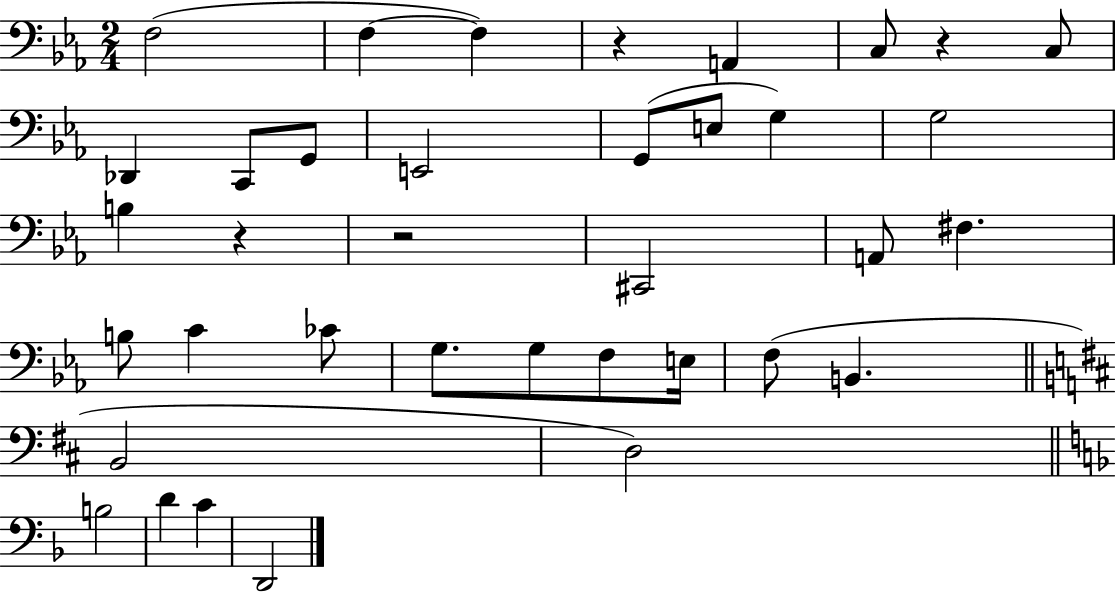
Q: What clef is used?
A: bass